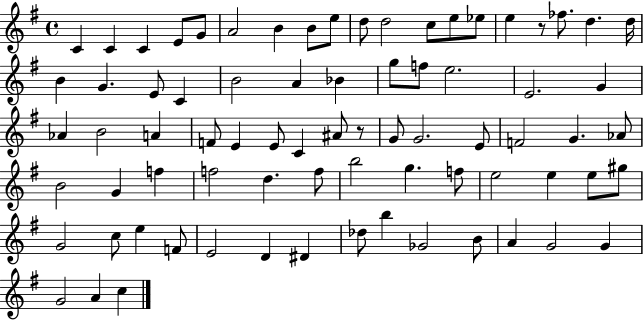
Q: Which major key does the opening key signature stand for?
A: G major